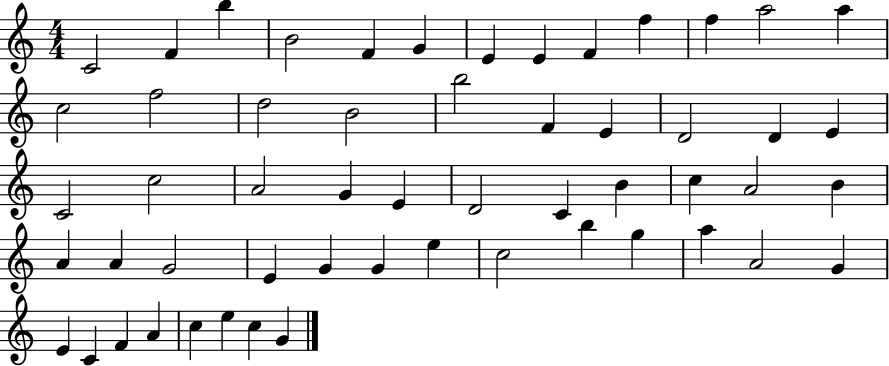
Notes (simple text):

C4/h F4/q B5/q B4/h F4/q G4/q E4/q E4/q F4/q F5/q F5/q A5/h A5/q C5/h F5/h D5/h B4/h B5/h F4/q E4/q D4/h D4/q E4/q C4/h C5/h A4/h G4/q E4/q D4/h C4/q B4/q C5/q A4/h B4/q A4/q A4/q G4/h E4/q G4/q G4/q E5/q C5/h B5/q G5/q A5/q A4/h G4/q E4/q C4/q F4/q A4/q C5/q E5/q C5/q G4/q